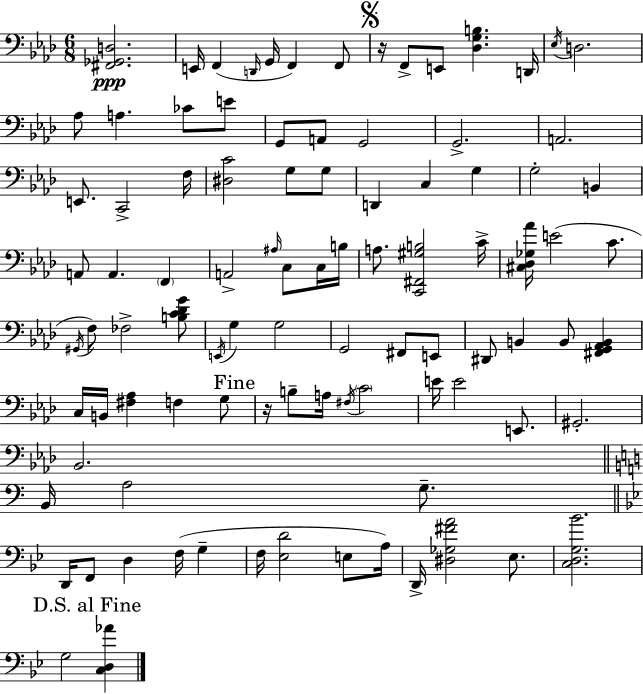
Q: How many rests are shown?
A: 2